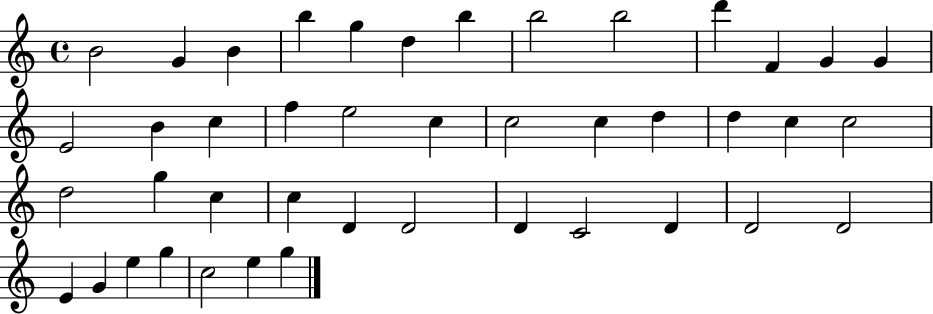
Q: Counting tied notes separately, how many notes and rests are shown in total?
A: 43